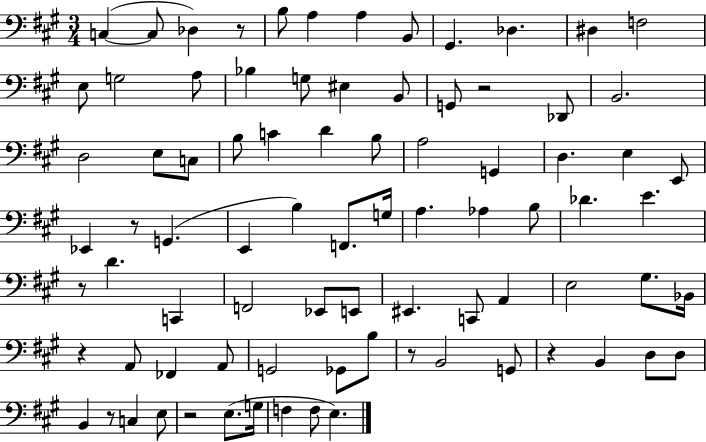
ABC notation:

X:1
T:
M:3/4
L:1/8
K:A clef=bass
(=C,2- =C, _D,2) z | B, A,2 A,2 B,, | G,,3 _D,3 | ^D,2 =F,4 |
E, =G,4 A, | _B,2 =G, ^E,2 =B,, | =G,, z4 _D,, | B,,6 |
D,4 E, =C, | B, =C2 D2 B, | A,4 =G,,2 | D,3 E,2 E,, |
_E,,2 z (=G,,3 | E,,2 B,2) =F,,3/2 =G,/2 | A,3 _A,2 B, | _D3 E3 |
z D3 =C,,2 | =F,,4 _E,, =E,, | ^E,,3 =C,, A,,2 | E,4 G,3/2 _B,,/2 |
z2 A,, _F,,2 A,, | =G,,4 _G,, B, | z B,,4 =G,, | z2 B,,2 D, D, |
B,,2 z =C,2 E, | z4 (E,3/2 =G,/2 | =F,2 =F, E,3) |]